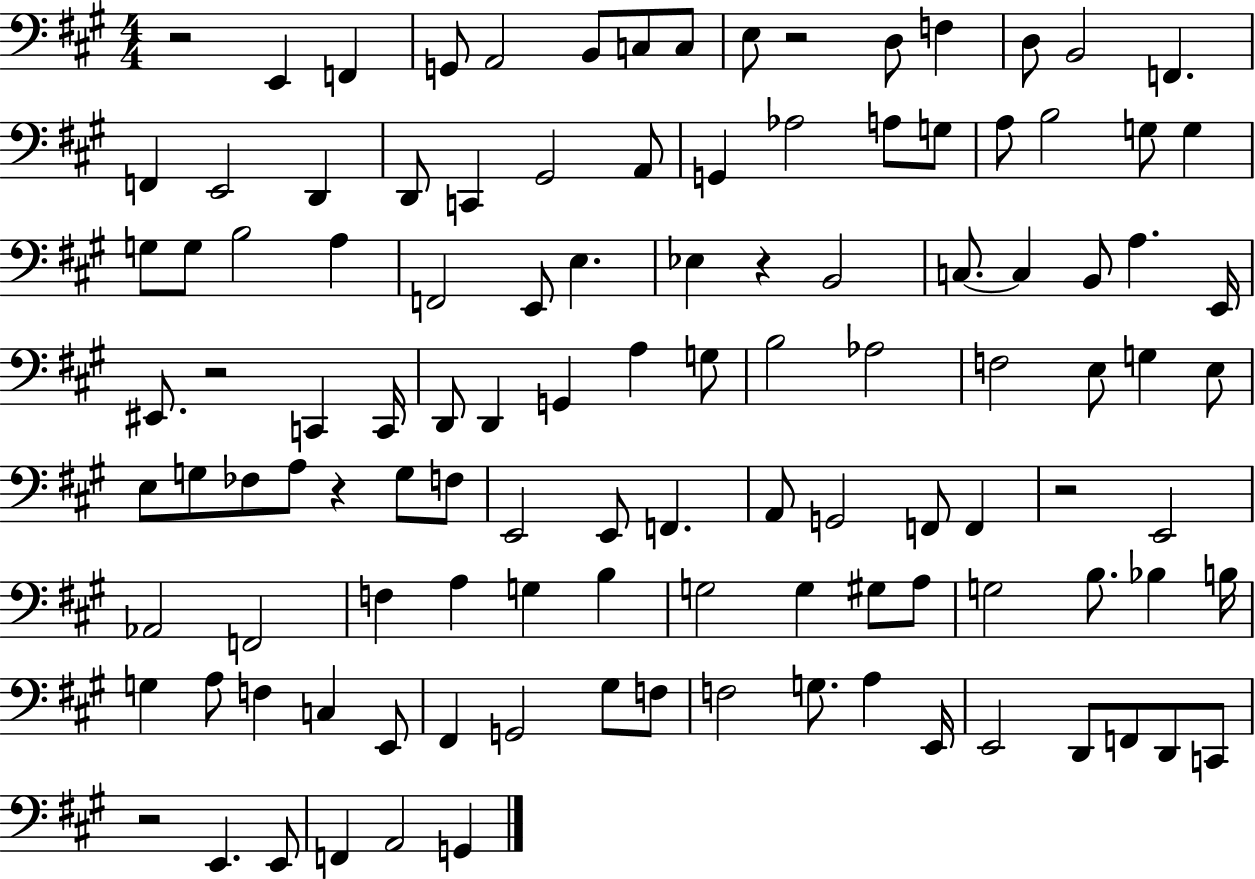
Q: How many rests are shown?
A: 7